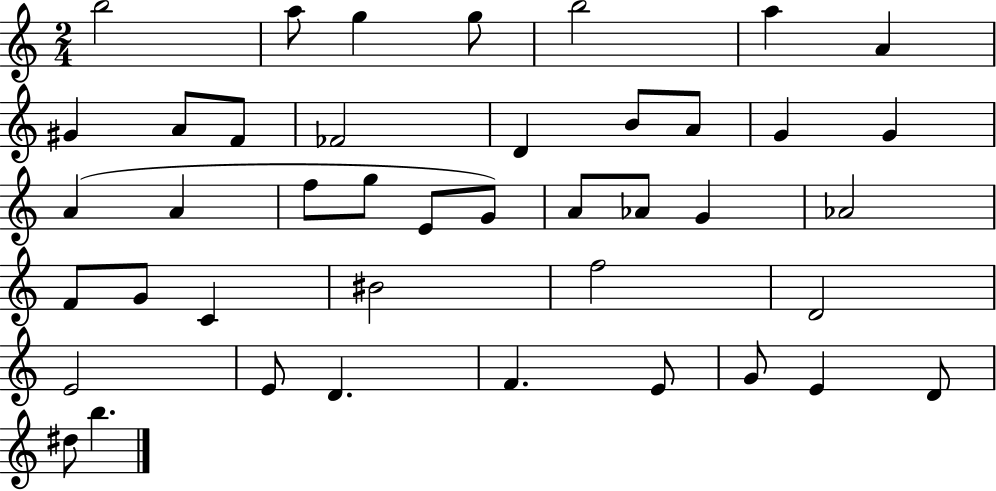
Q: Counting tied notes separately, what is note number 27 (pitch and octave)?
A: F4